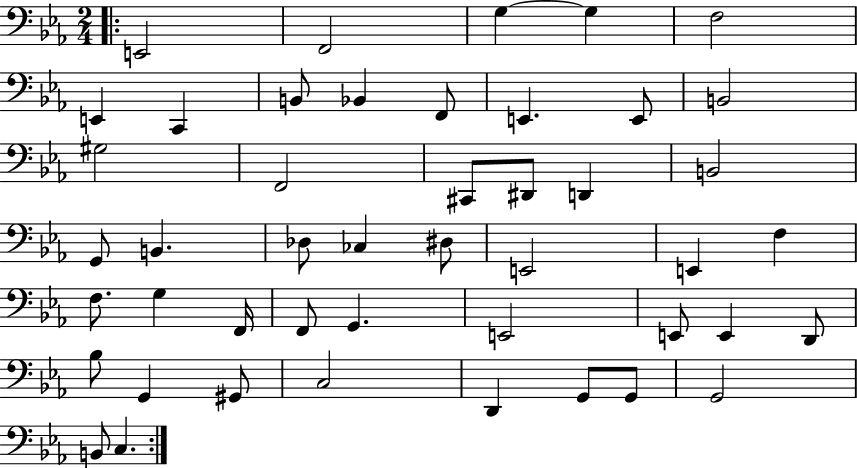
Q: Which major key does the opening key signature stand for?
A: Eb major